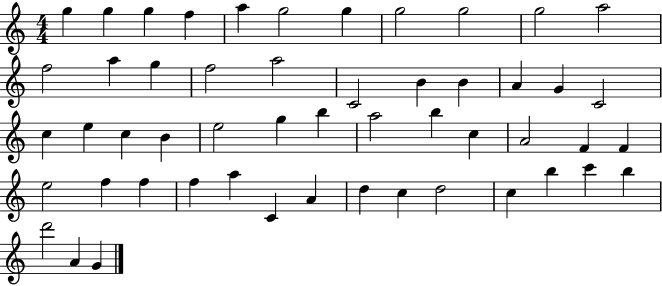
G5/q G5/q G5/q F5/q A5/q G5/h G5/q G5/h G5/h G5/h A5/h F5/h A5/q G5/q F5/h A5/h C4/h B4/q B4/q A4/q G4/q C4/h C5/q E5/q C5/q B4/q E5/h G5/q B5/q A5/h B5/q C5/q A4/h F4/q F4/q E5/h F5/q F5/q F5/q A5/q C4/q A4/q D5/q C5/q D5/h C5/q B5/q C6/q B5/q D6/h A4/q G4/q